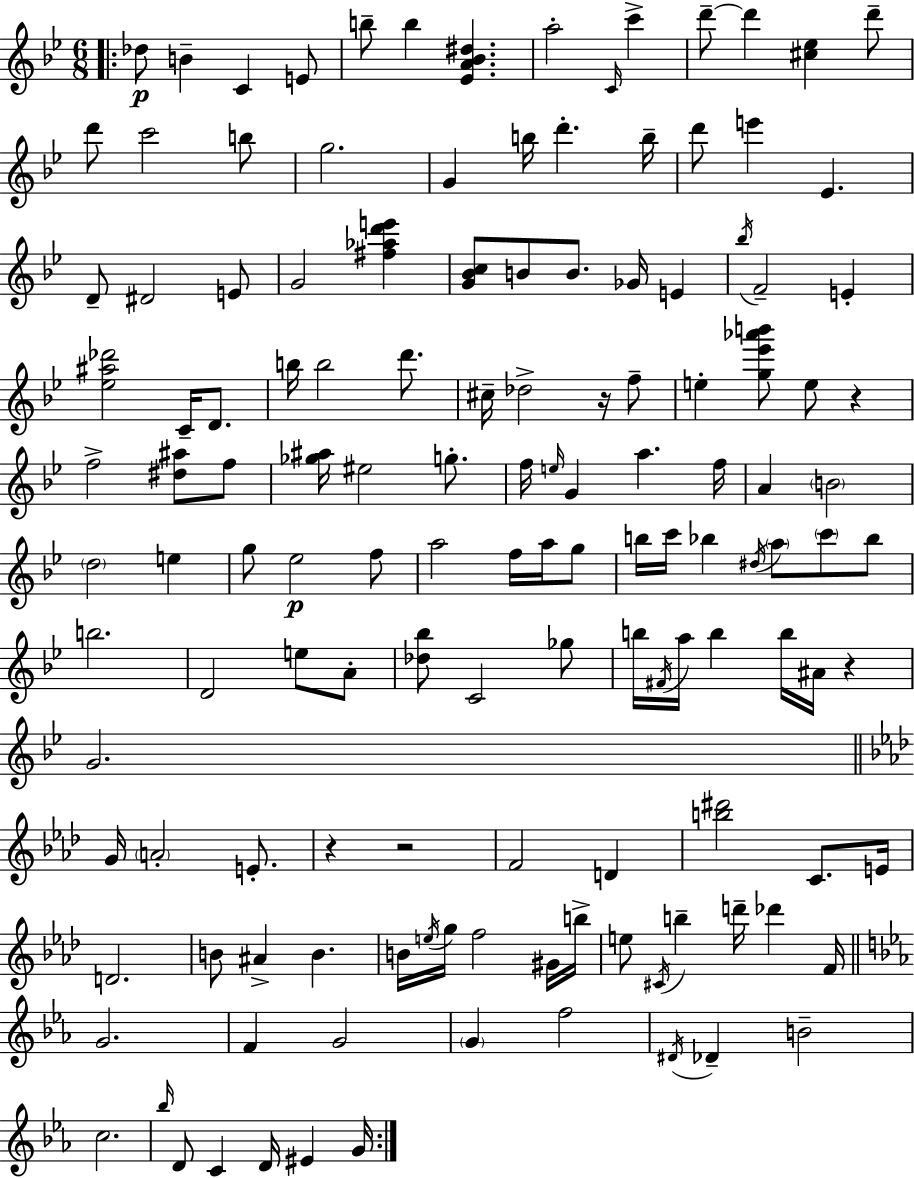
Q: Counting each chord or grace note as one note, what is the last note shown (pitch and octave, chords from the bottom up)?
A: G4